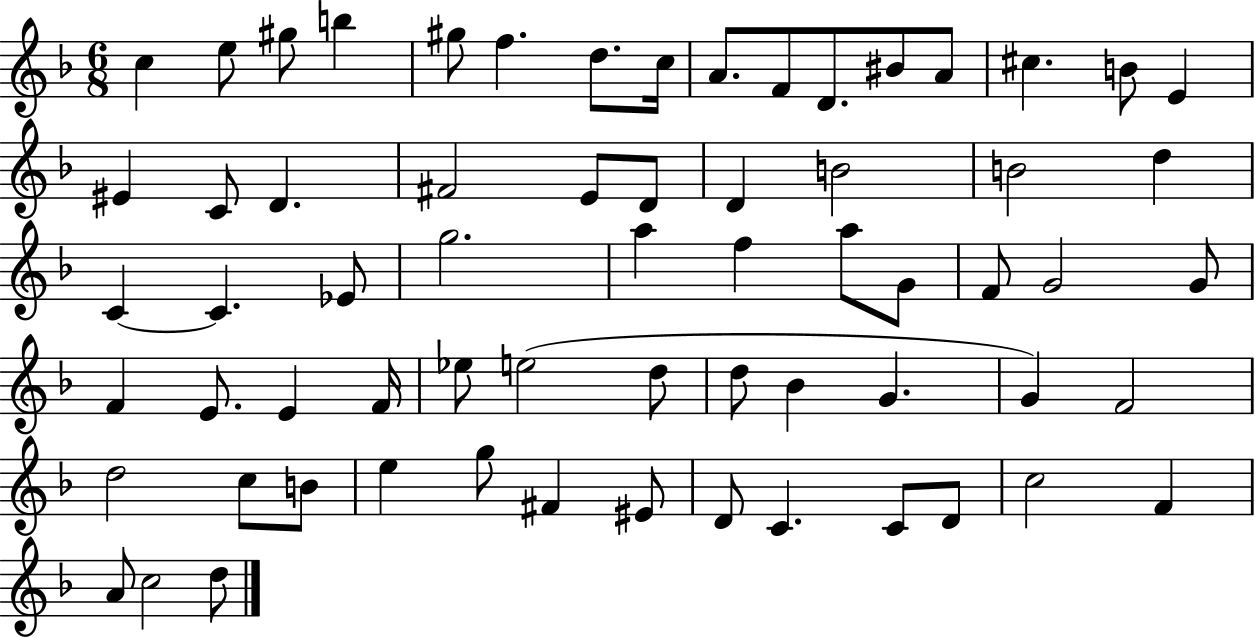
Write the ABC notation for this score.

X:1
T:
M:6/8
L:1/8
K:F
c2 e ^g =b2 | ^g f3 d3/2 c/2 | A3/2 F D3/2 ^B A | ^c3 =B E2 |
^E2 C D3 | ^F4 E D | D2 =B4 | =B4 d2 |
C2- C3 _E | g6 | a2 f2 a G | F G4 G |
F2 E3/2 E2 F/2 | _e (=e4 d | d B2 G3 | G2) F4 |
d4 c =B | e2 g ^F2 ^E | D C3 C D | c4 F2 |
A c4 d |]